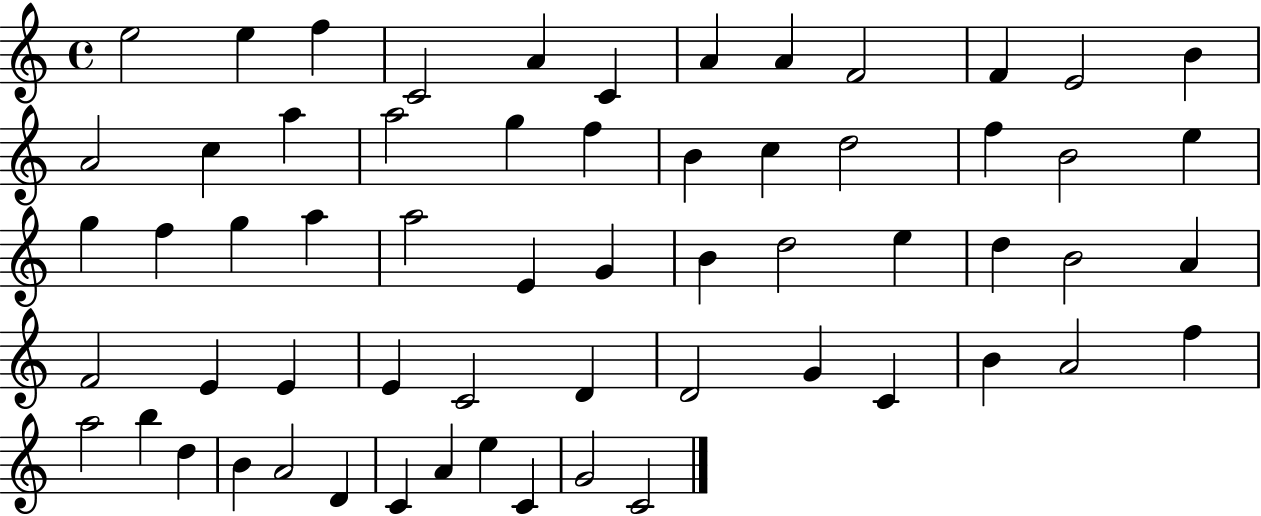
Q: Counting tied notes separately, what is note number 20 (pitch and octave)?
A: C5